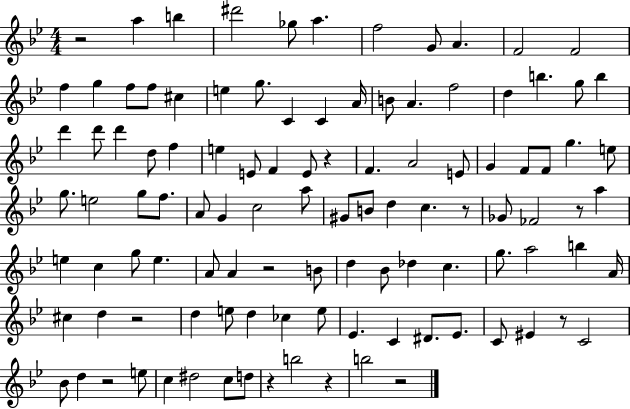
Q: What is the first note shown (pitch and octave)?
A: A5